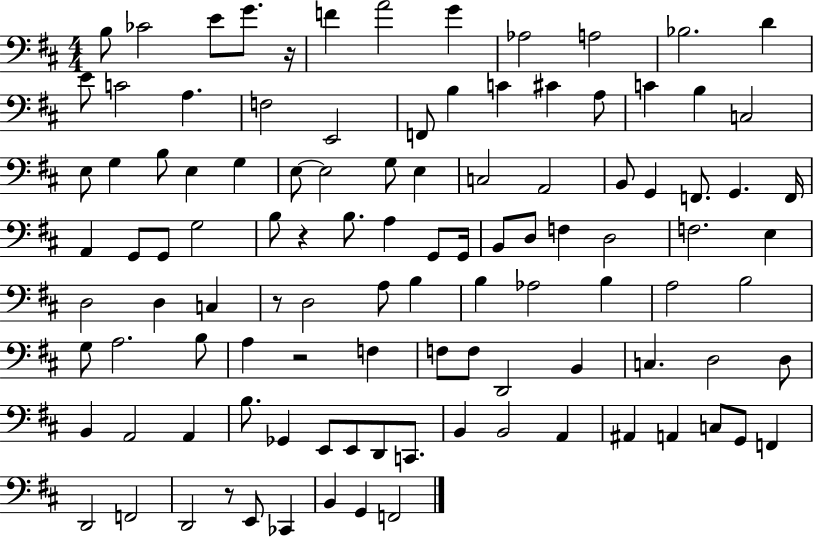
{
  \clef bass
  \numericTimeSignature
  \time 4/4
  \key d \major
  b8 ces'2 e'8 g'8. r16 | f'4 a'2 g'4 | aes2 a2 | bes2. d'4 | \break e'8 c'2 a4. | f2 e,2 | f,8 b4 c'4 cis'4 a8 | c'4 b4 c2 | \break e8 g4 b8 e4 g4 | e8~ e2 g8 e4 | c2 a,2 | b,8 g,4 f,8. g,4. f,16 | \break a,4 g,8 g,8 g2 | b8 r4 b8. a4 g,8 g,16 | b,8 d8 f4 d2 | f2. e4 | \break d2 d4 c4 | r8 d2 a8 b4 | b4 aes2 b4 | a2 b2 | \break g8 a2. b8 | a4 r2 f4 | f8 f8 d,2 b,4 | c4. d2 d8 | \break b,4 a,2 a,4 | b8. ges,4 e,8 e,8 d,8 c,8. | b,4 b,2 a,4 | ais,4 a,4 c8 g,8 f,4 | \break d,2 f,2 | d,2 r8 e,8 ces,4 | b,4 g,4 f,2 | \bar "|."
}